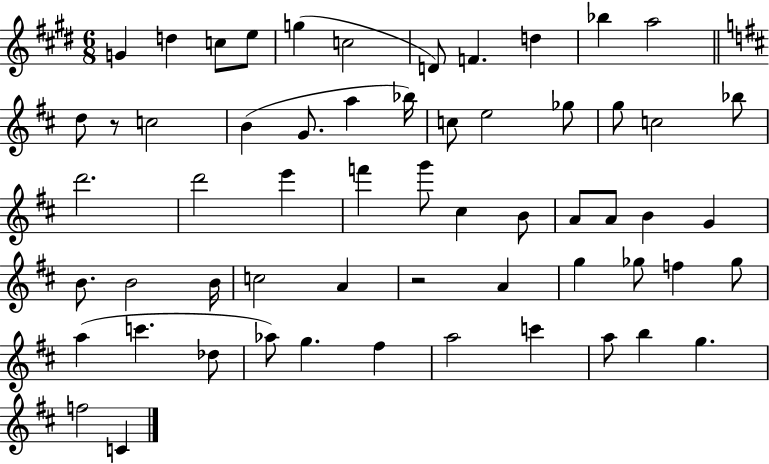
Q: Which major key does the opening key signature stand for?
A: E major